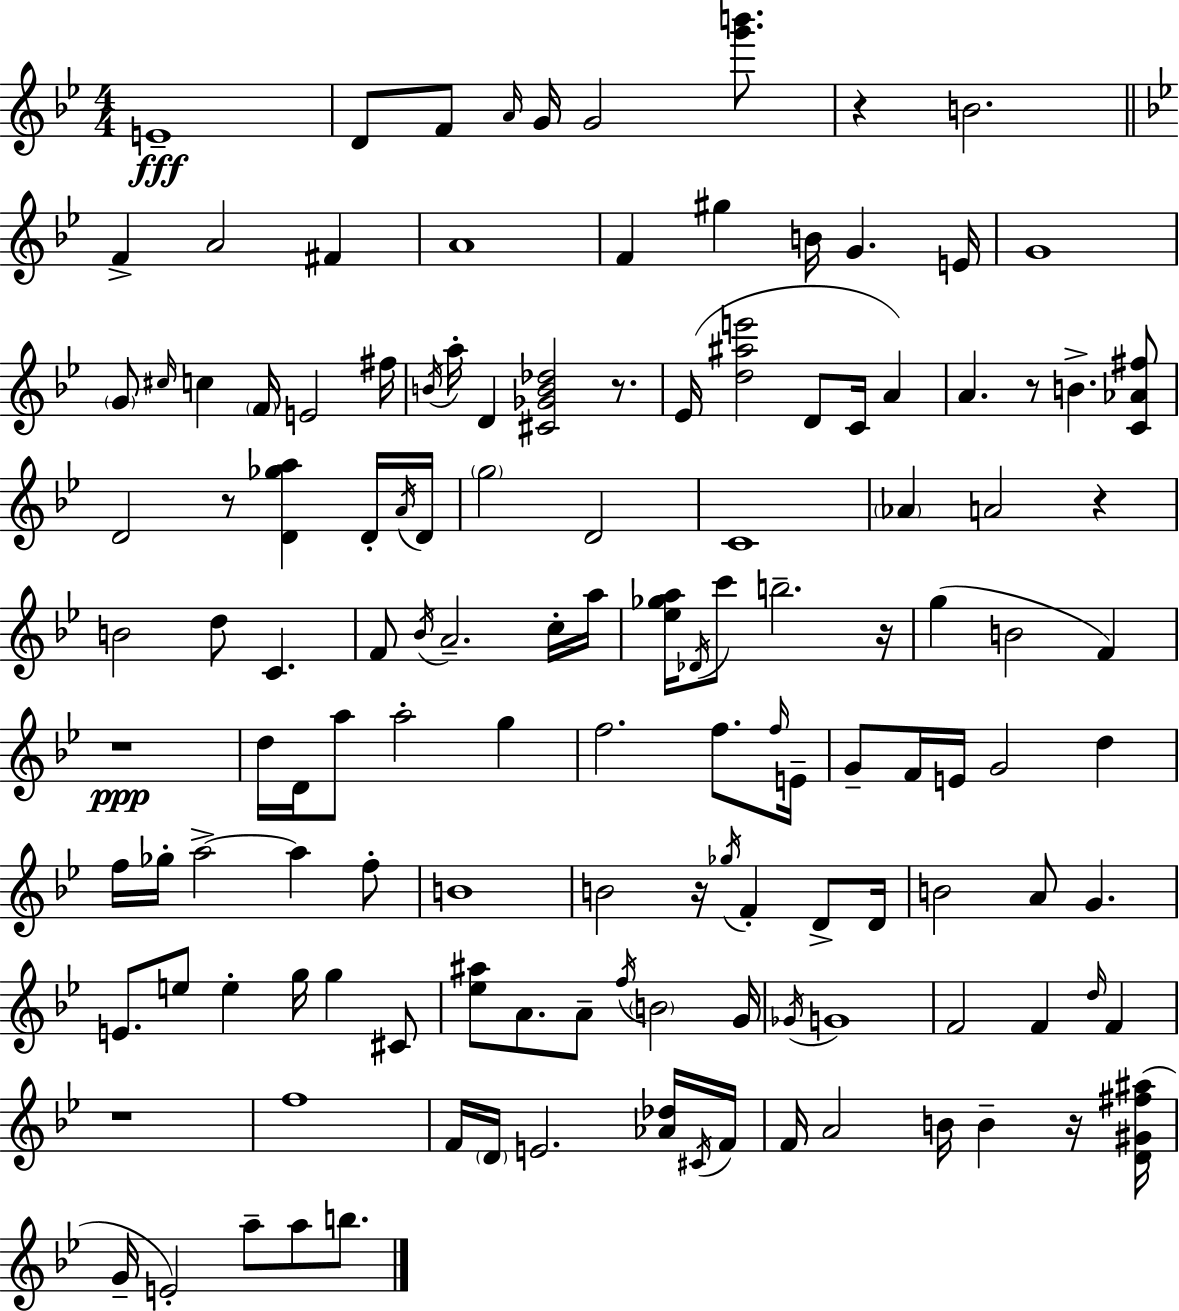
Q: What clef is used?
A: treble